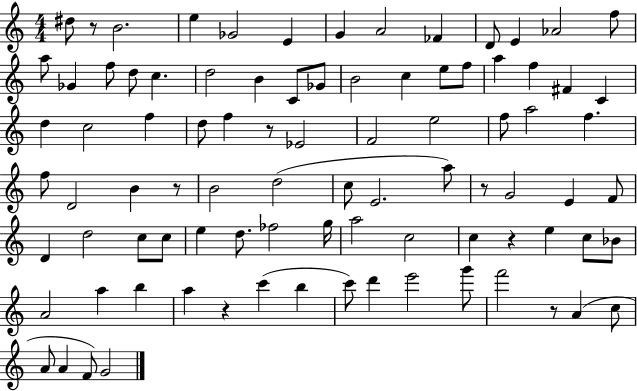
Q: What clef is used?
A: treble